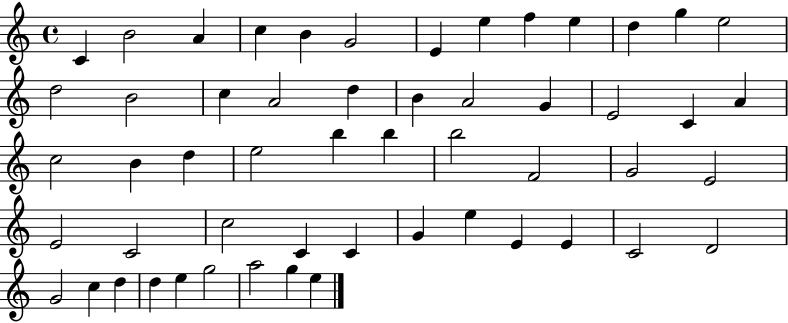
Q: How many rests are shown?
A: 0